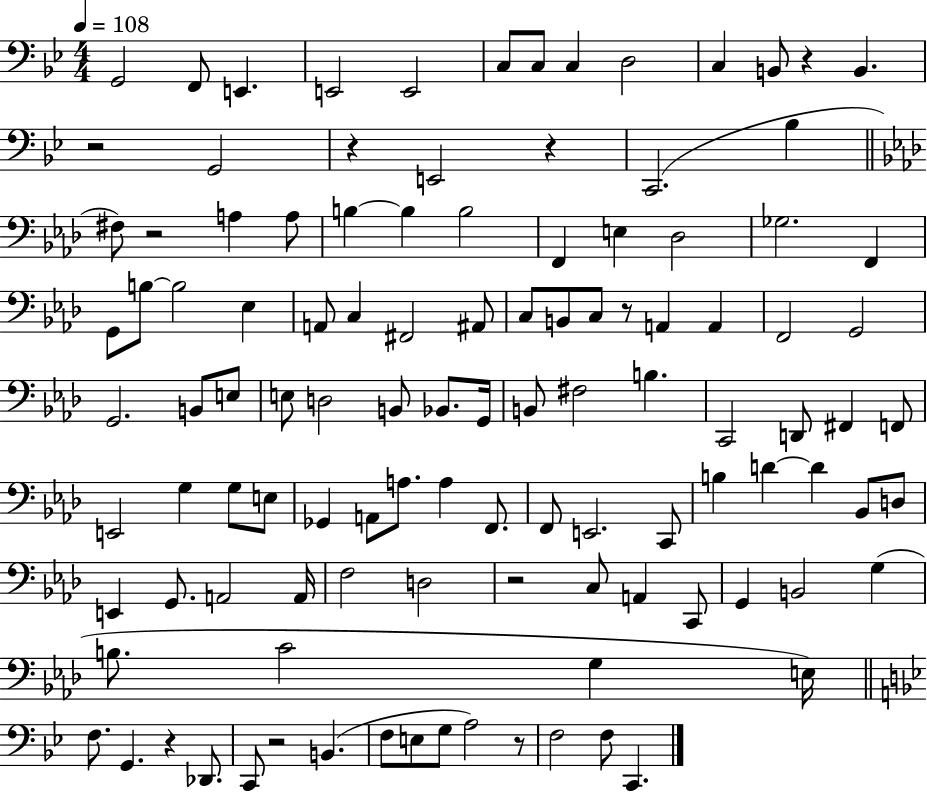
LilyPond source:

{
  \clef bass
  \numericTimeSignature
  \time 4/4
  \key bes \major
  \tempo 4 = 108
  g,2 f,8 e,4. | e,2 e,2 | c8 c8 c4 d2 | c4 b,8 r4 b,4. | \break r2 g,2 | r4 e,2 r4 | c,2.( bes4 | \bar "||" \break \key f \minor fis8) r2 a4 a8 | b4~ b4 b2 | f,4 e4 des2 | ges2. f,4 | \break g,8 b8~ b2 ees4 | a,8 c4 fis,2 ais,8 | c8 b,8 c8 r8 a,4 a,4 | f,2 g,2 | \break g,2. b,8 e8 | e8 d2 b,8 bes,8. g,16 | b,8 fis2 b4. | c,2 d,8 fis,4 f,8 | \break e,2 g4 g8 e8 | ges,4 a,8 a8. a4 f,8. | f,8 e,2. c,8 | b4 d'4~ d'4 bes,8 d8 | \break e,4 g,8. a,2 a,16 | f2 d2 | r2 c8 a,4 c,8 | g,4 b,2 g4( | \break b8. c'2 g4 e16) | \bar "||" \break \key bes \major f8. g,4. r4 des,8. | c,8 r2 b,4.( | f8 e8 g8 a2) r8 | f2 f8 c,4. | \break \bar "|."
}